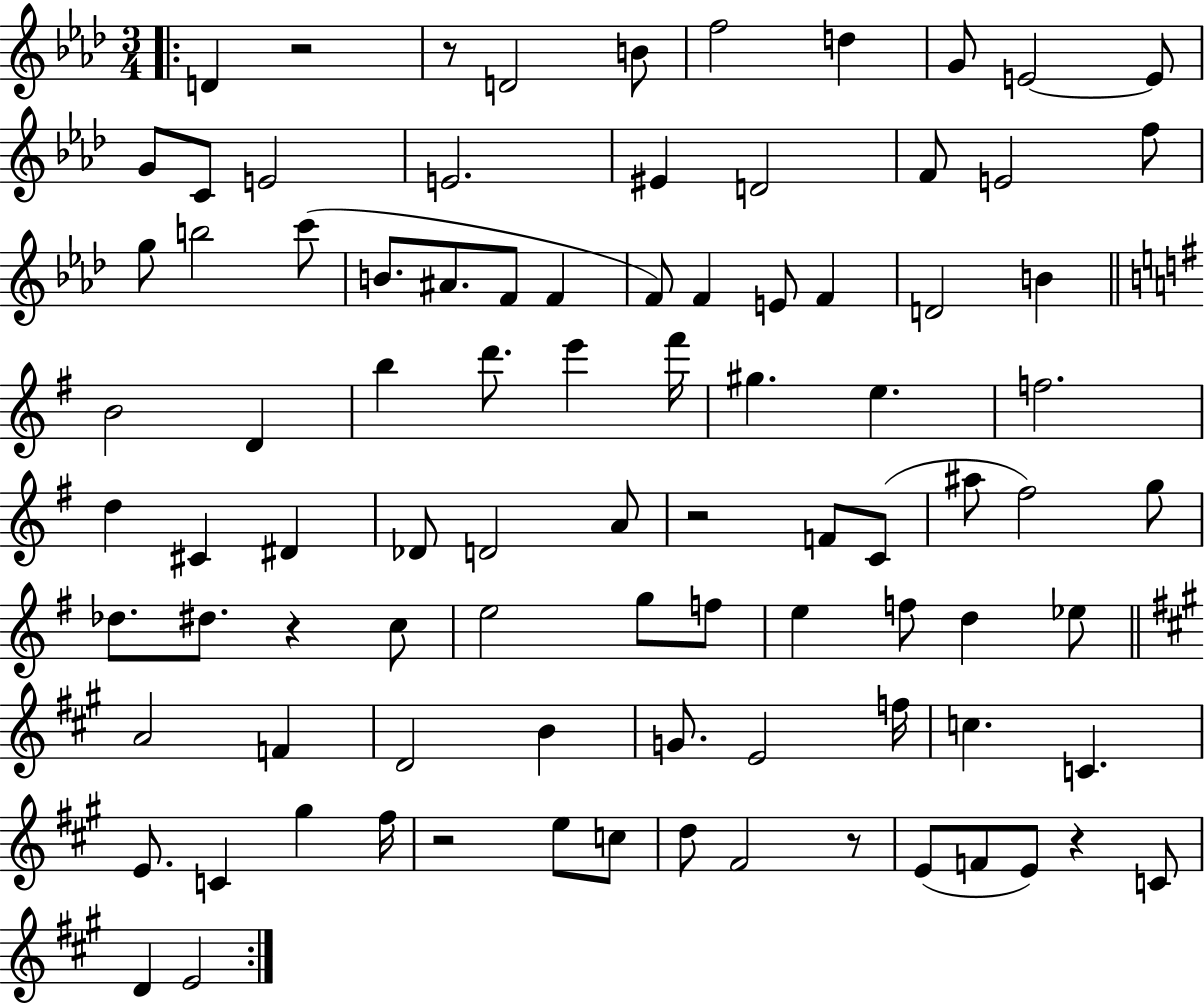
X:1
T:
M:3/4
L:1/8
K:Ab
|: =D2 z4 | z =D4 =B | f4 =d2 | G =E4- =E |
G C =E4 | =E6 | ^E2 =D4 | F =E4 f |
g =b4 (c' | =B3/2 ^A3/2 F F2 | F) F2 =E F2 | =D4 =B2 ||
K:Em
B4 D2 | b2 d'3/2 e'2 f'/2 | ^g3 e3 | =f6 |
d2 ^C2 ^D2 | _D =D4 A | z4 =F (C | ^a f4) g |
_d3/2 ^d3/2 z2 c | e4 g =f | e2 =f d2 _e ||
K:A
A4 =F2 | D4 B2 | =G3/2 E4 =f/2 | =c3 =C3 |
E3/2 =C2 g2 f/2 | z4 e =c | d F4 z | (E =F E) z2 =C |
D2 E4 :|